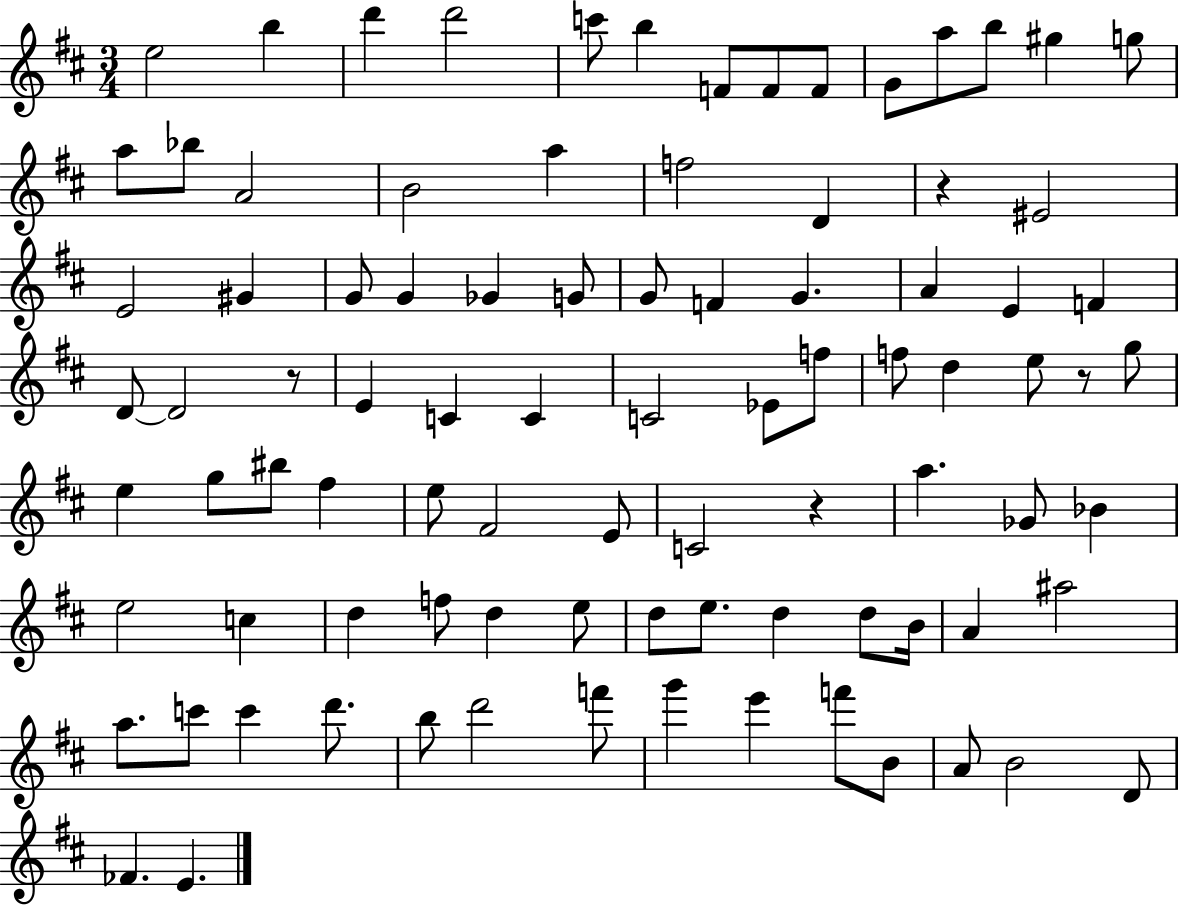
X:1
T:
M:3/4
L:1/8
K:D
e4 b2 | d'2 d'4 | =c' b2 =F =F =F | G a b ^g2 =g |
a _b A4 | B4 a2 | =f4 D2 | z2 ^E4 |
E4 ^G2 | G G2 _G2 =G | G =F2 G3 | A2 E2 =F2 |
D- D4 z | E2 =C2 =C2 | =C4 _E =f | =f d2 e z g |
e2 g ^b f2 | e F4 E | =C4 z2 | a3 _G _B2 |
e4 =c2 | d2 =f d2 e | d e3/2 d2 d B/2 | A2 ^a4 |
a3/2 =c' =c'2 d'3/2 | b d'4 =f' | g'2 e'2 =f' B | A B4 D |
_F3 E3 |]